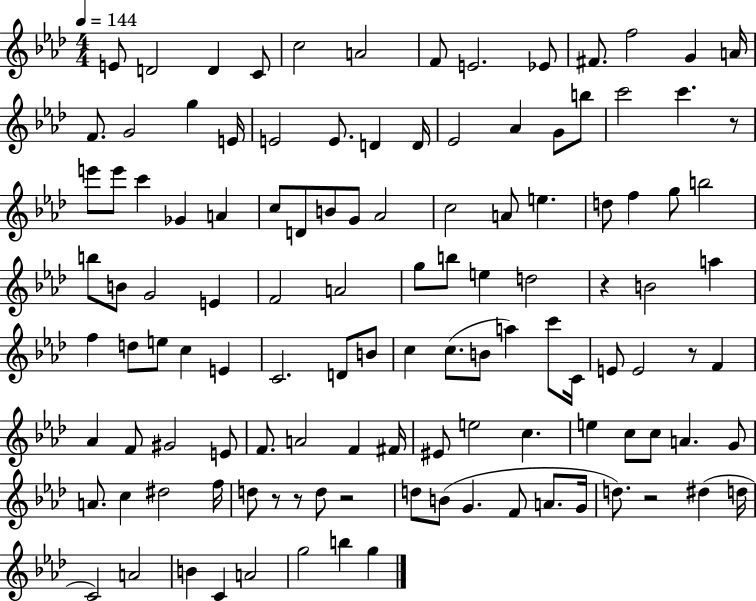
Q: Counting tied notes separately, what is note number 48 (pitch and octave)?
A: E4